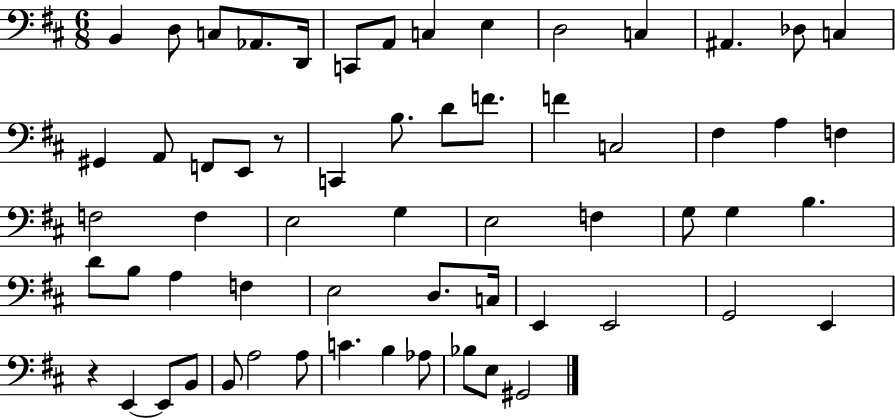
B2/q D3/e C3/e Ab2/e. D2/s C2/e A2/e C3/q E3/q D3/h C3/q A#2/q. Db3/e C3/q G#2/q A2/e F2/e E2/e R/e C2/q B3/e. D4/e F4/e. F4/q C3/h F#3/q A3/q F3/q F3/h F3/q E3/h G3/q E3/h F3/q G3/e G3/q B3/q. D4/e B3/e A3/q F3/q E3/h D3/e. C3/s E2/q E2/h G2/h E2/q R/q E2/q E2/e B2/e B2/e A3/h A3/e C4/q. B3/q Ab3/e Bb3/e E3/e G#2/h